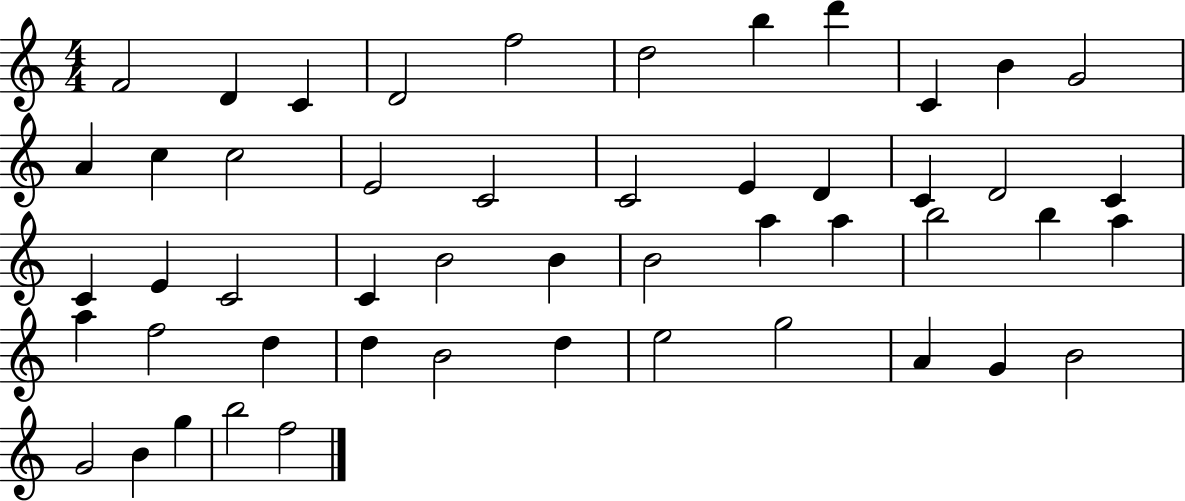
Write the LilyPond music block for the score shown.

{
  \clef treble
  \numericTimeSignature
  \time 4/4
  \key c \major
  f'2 d'4 c'4 | d'2 f''2 | d''2 b''4 d'''4 | c'4 b'4 g'2 | \break a'4 c''4 c''2 | e'2 c'2 | c'2 e'4 d'4 | c'4 d'2 c'4 | \break c'4 e'4 c'2 | c'4 b'2 b'4 | b'2 a''4 a''4 | b''2 b''4 a''4 | \break a''4 f''2 d''4 | d''4 b'2 d''4 | e''2 g''2 | a'4 g'4 b'2 | \break g'2 b'4 g''4 | b''2 f''2 | \bar "|."
}